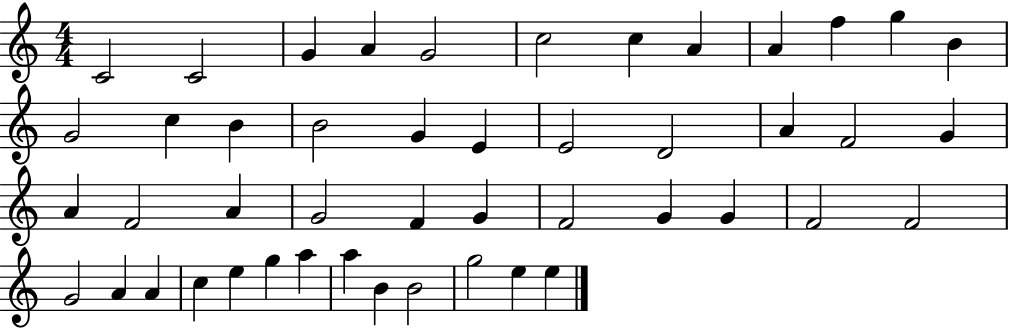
C4/h C4/h G4/q A4/q G4/h C5/h C5/q A4/q A4/q F5/q G5/q B4/q G4/h C5/q B4/q B4/h G4/q E4/q E4/h D4/h A4/q F4/h G4/q A4/q F4/h A4/q G4/h F4/q G4/q F4/h G4/q G4/q F4/h F4/h G4/h A4/q A4/q C5/q E5/q G5/q A5/q A5/q B4/q B4/h G5/h E5/q E5/q